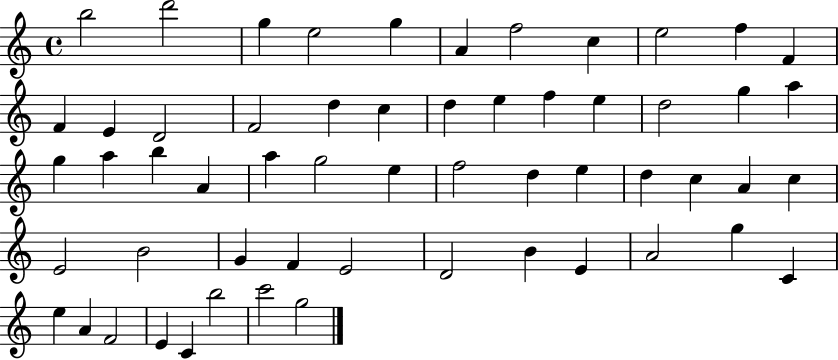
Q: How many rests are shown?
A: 0